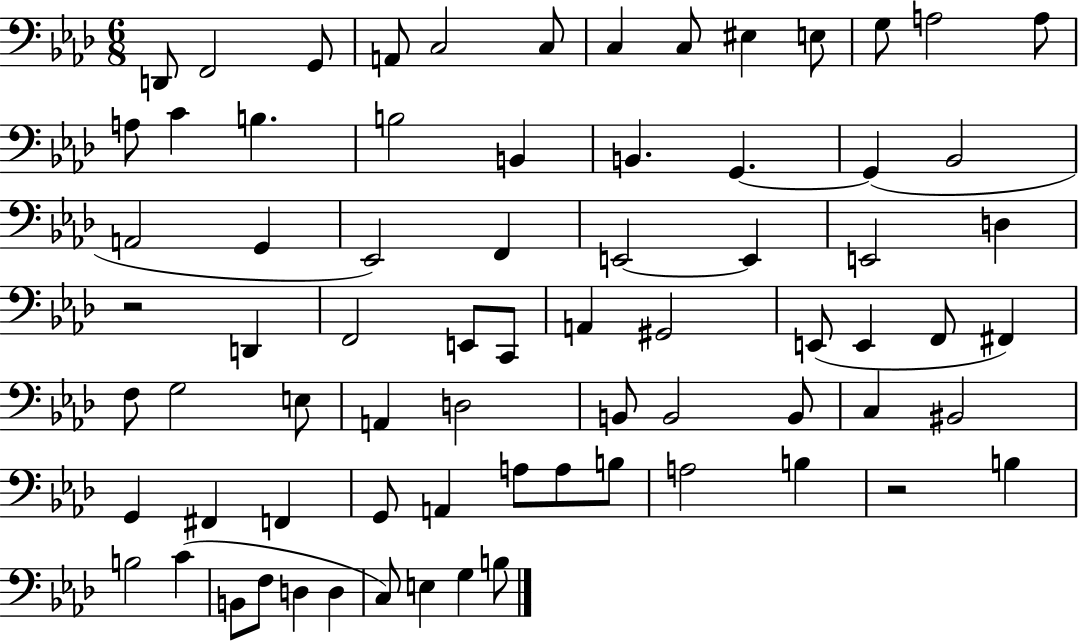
{
  \clef bass
  \numericTimeSignature
  \time 6/8
  \key aes \major
  d,8 f,2 g,8 | a,8 c2 c8 | c4 c8 eis4 e8 | g8 a2 a8 | \break a8 c'4 b4. | b2 b,4 | b,4. g,4.~ | g,4( bes,2 | \break a,2 g,4 | ees,2) f,4 | e,2~ e,4 | e,2 d4 | \break r2 d,4 | f,2 e,8 c,8 | a,4 gis,2 | e,8( e,4 f,8 fis,4) | \break f8 g2 e8 | a,4 d2 | b,8 b,2 b,8 | c4 bis,2 | \break g,4 fis,4 f,4 | g,8 a,4 a8 a8 b8 | a2 b4 | r2 b4 | \break b2 c'4( | b,8 f8 d4 d4 | c8) e4 g4 b8 | \bar "|."
}